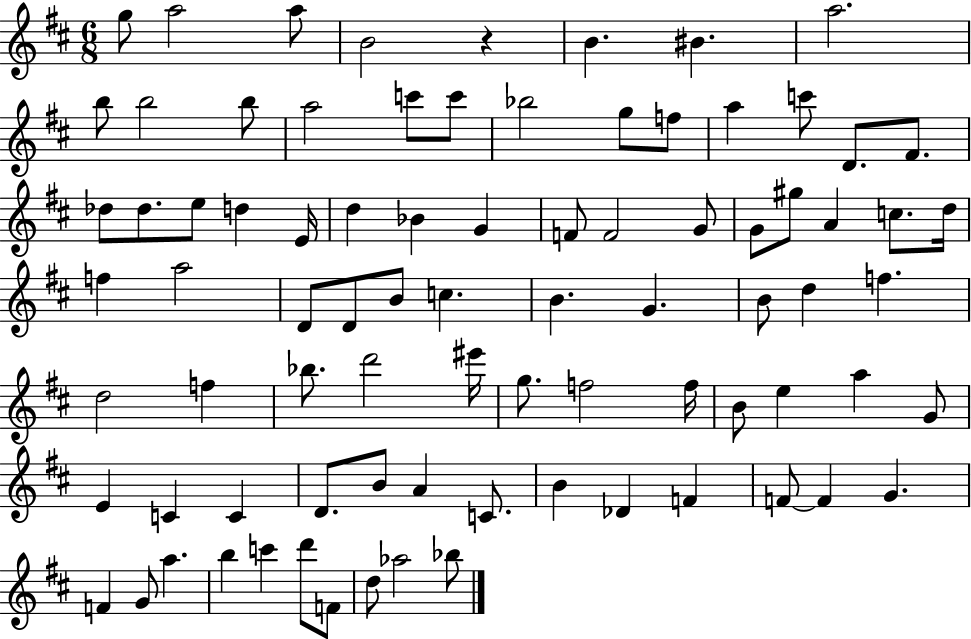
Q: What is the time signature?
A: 6/8